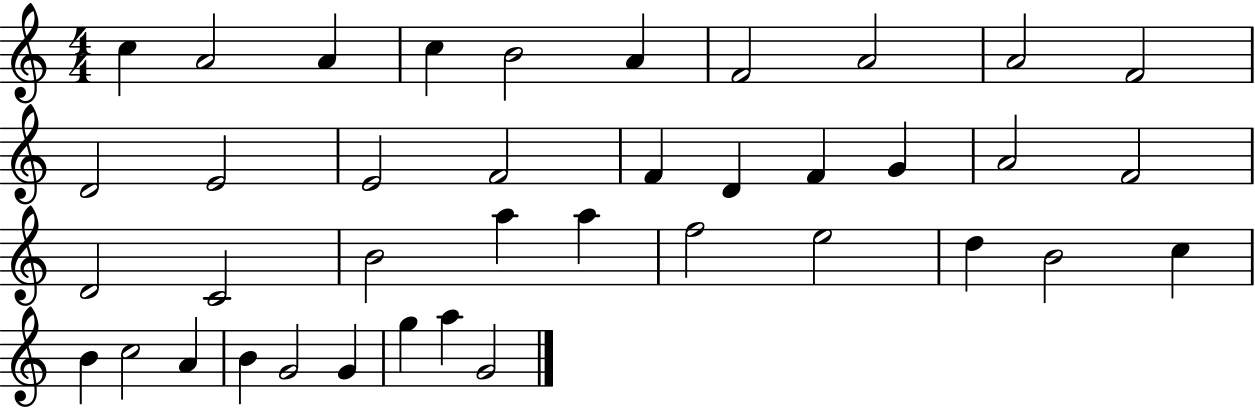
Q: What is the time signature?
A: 4/4